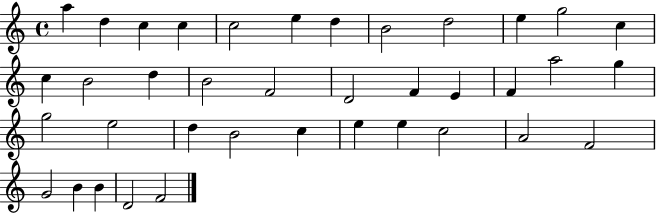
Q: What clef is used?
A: treble